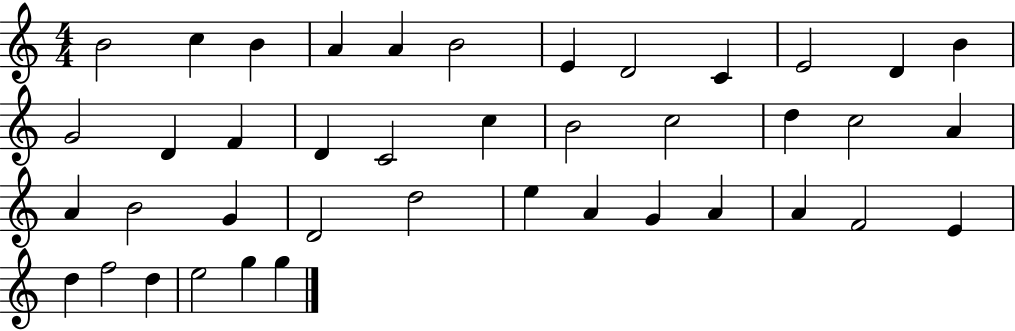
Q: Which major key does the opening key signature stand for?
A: C major